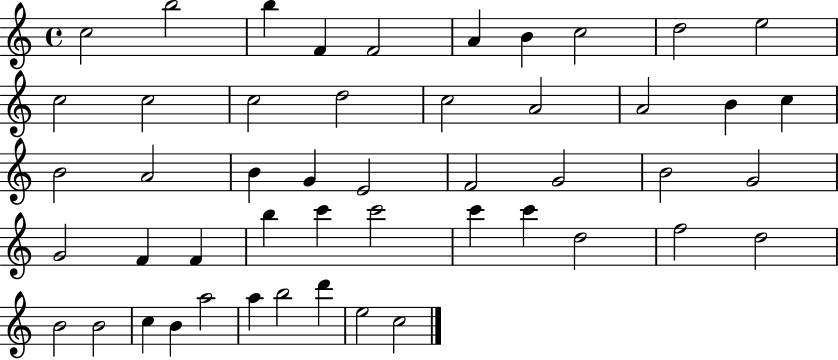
C5/h B5/h B5/q F4/q F4/h A4/q B4/q C5/h D5/h E5/h C5/h C5/h C5/h D5/h C5/h A4/h A4/h B4/q C5/q B4/h A4/h B4/q G4/q E4/h F4/h G4/h B4/h G4/h G4/h F4/q F4/q B5/q C6/q C6/h C6/q C6/q D5/h F5/h D5/h B4/h B4/h C5/q B4/q A5/h A5/q B5/h D6/q E5/h C5/h